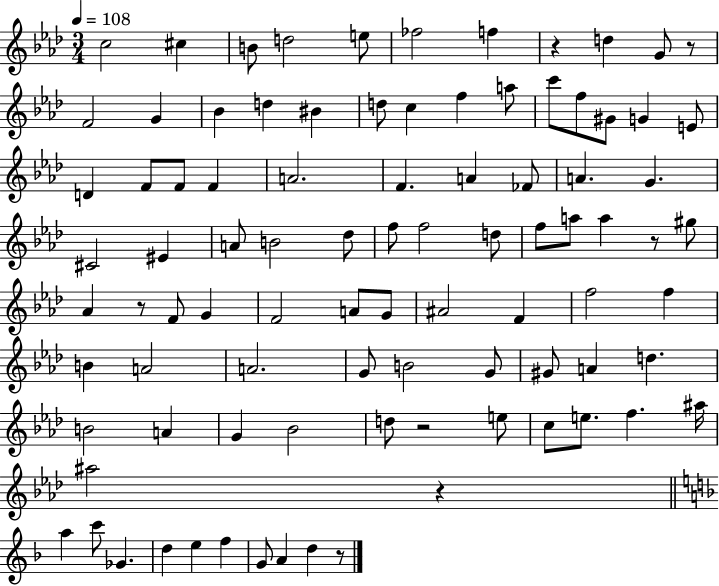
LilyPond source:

{
  \clef treble
  \numericTimeSignature
  \time 3/4
  \key aes \major
  \tempo 4 = 108
  c''2 cis''4 | b'8 d''2 e''8 | fes''2 f''4 | r4 d''4 g'8 r8 | \break f'2 g'4 | bes'4 d''4 bis'4 | d''8 c''4 f''4 a''8 | c'''8 f''8 gis'8 g'4 e'8 | \break d'4 f'8 f'8 f'4 | a'2. | f'4. a'4 fes'8 | a'4. g'4. | \break cis'2 eis'4 | a'8 b'2 des''8 | f''8 f''2 d''8 | f''8 a''8 a''4 r8 gis''8 | \break aes'4 r8 f'8 g'4 | f'2 a'8 g'8 | ais'2 f'4 | f''2 f''4 | \break b'4 a'2 | a'2. | g'8 b'2 g'8 | gis'8 a'4 d''4. | \break b'2 a'4 | g'4 bes'2 | d''8 r2 e''8 | c''8 e''8. f''4. ais''16 | \break ais''2 r4 | \bar "||" \break \key d \minor a''4 c'''8 ges'4. | d''4 e''4 f''4 | g'8 a'4 d''4 r8 | \bar "|."
}